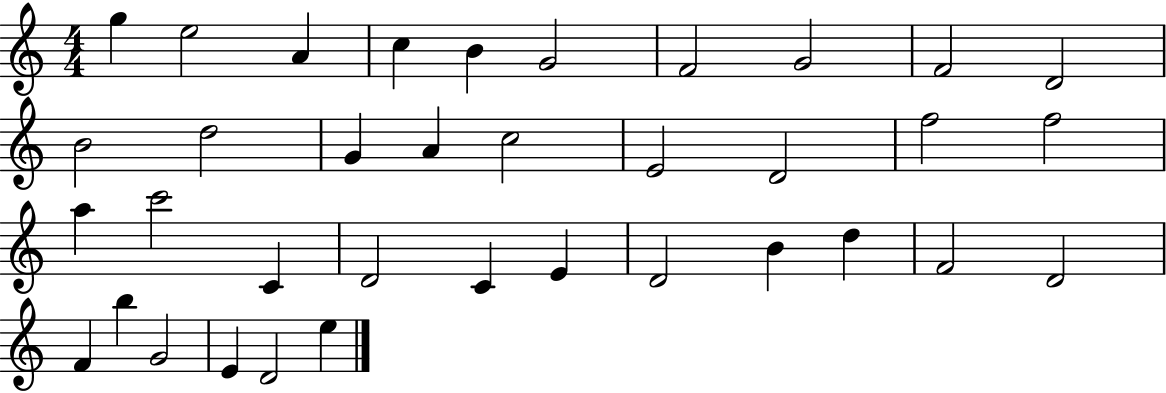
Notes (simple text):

G5/q E5/h A4/q C5/q B4/q G4/h F4/h G4/h F4/h D4/h B4/h D5/h G4/q A4/q C5/h E4/h D4/h F5/h F5/h A5/q C6/h C4/q D4/h C4/q E4/q D4/h B4/q D5/q F4/h D4/h F4/q B5/q G4/h E4/q D4/h E5/q